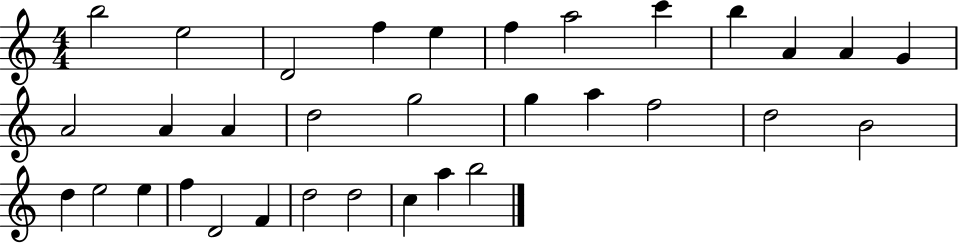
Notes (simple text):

B5/h E5/h D4/h F5/q E5/q F5/q A5/h C6/q B5/q A4/q A4/q G4/q A4/h A4/q A4/q D5/h G5/h G5/q A5/q F5/h D5/h B4/h D5/q E5/h E5/q F5/q D4/h F4/q D5/h D5/h C5/q A5/q B5/h